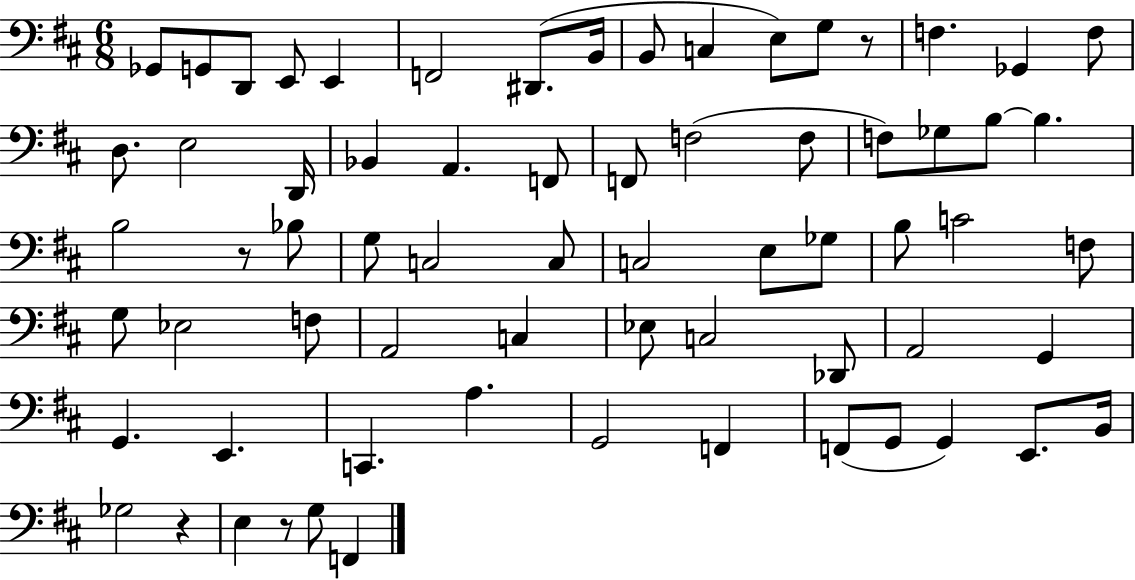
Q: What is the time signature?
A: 6/8